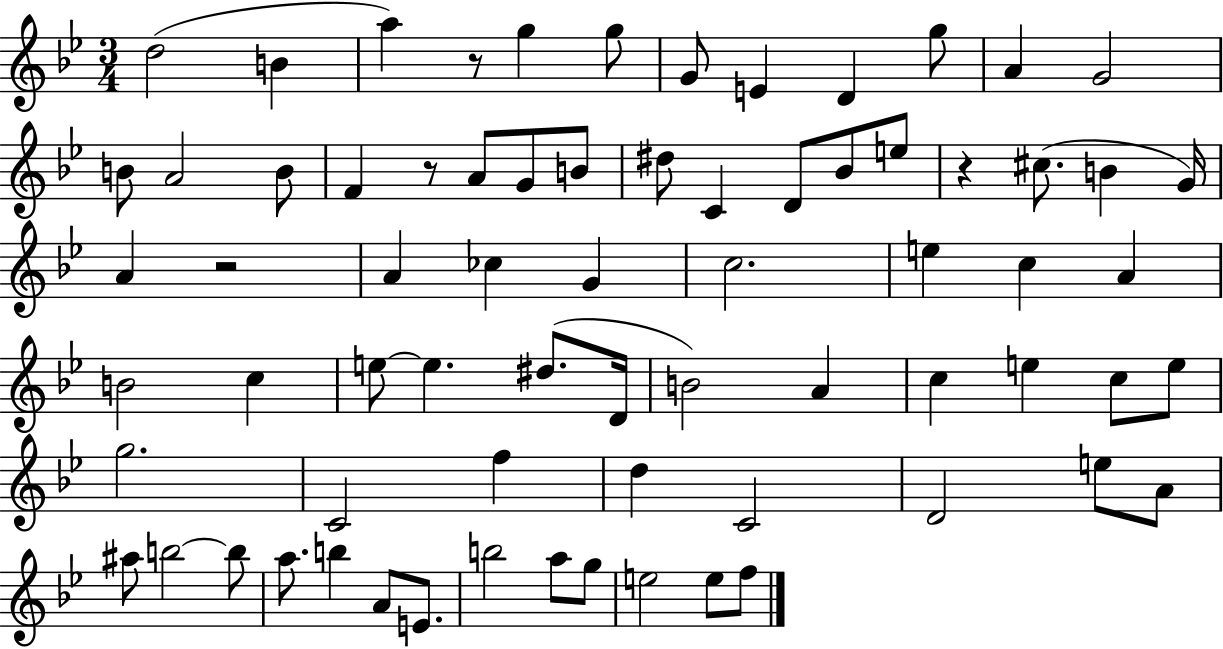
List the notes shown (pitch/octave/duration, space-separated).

D5/h B4/q A5/q R/e G5/q G5/e G4/e E4/q D4/q G5/e A4/q G4/h B4/e A4/h B4/e F4/q R/e A4/e G4/e B4/e D#5/e C4/q D4/e Bb4/e E5/e R/q C#5/e. B4/q G4/s A4/q R/h A4/q Cb5/q G4/q C5/h. E5/q C5/q A4/q B4/h C5/q E5/e E5/q. D#5/e. D4/s B4/h A4/q C5/q E5/q C5/e E5/e G5/h. C4/h F5/q D5/q C4/h D4/h E5/e A4/e A#5/e B5/h B5/e A5/e. B5/q A4/e E4/e. B5/h A5/e G5/e E5/h E5/e F5/e